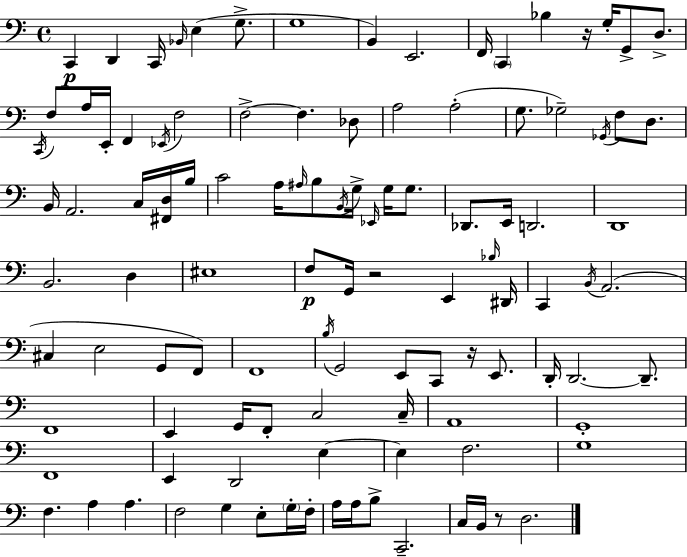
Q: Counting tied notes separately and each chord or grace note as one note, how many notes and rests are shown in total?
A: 108